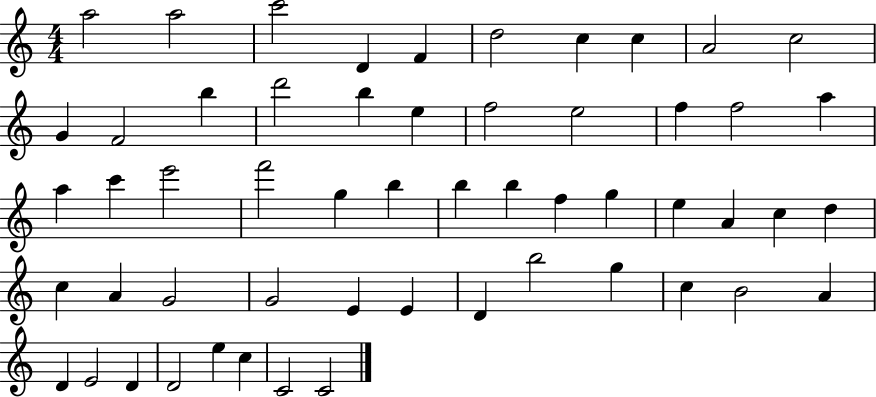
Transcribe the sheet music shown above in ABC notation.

X:1
T:
M:4/4
L:1/8
K:C
a4 a4 | c'4 D2 F2 | d4 c2 c2 | A4 c4 |
G2 F4 b2 | d'4 b2 e2 | f4 e4 | f2 f4 a2 |
a2 c'2 e'4 | f'4 g2 b2 | b2 b2 f2 g2 | e2 A2 c2 d2 |
c2 A2 G4 | G4 E2 E2 | D2 b4 g2 | c2 B4 A2 |
D2 E4 D2 | D4 e2 c2 | C4 C4 |]